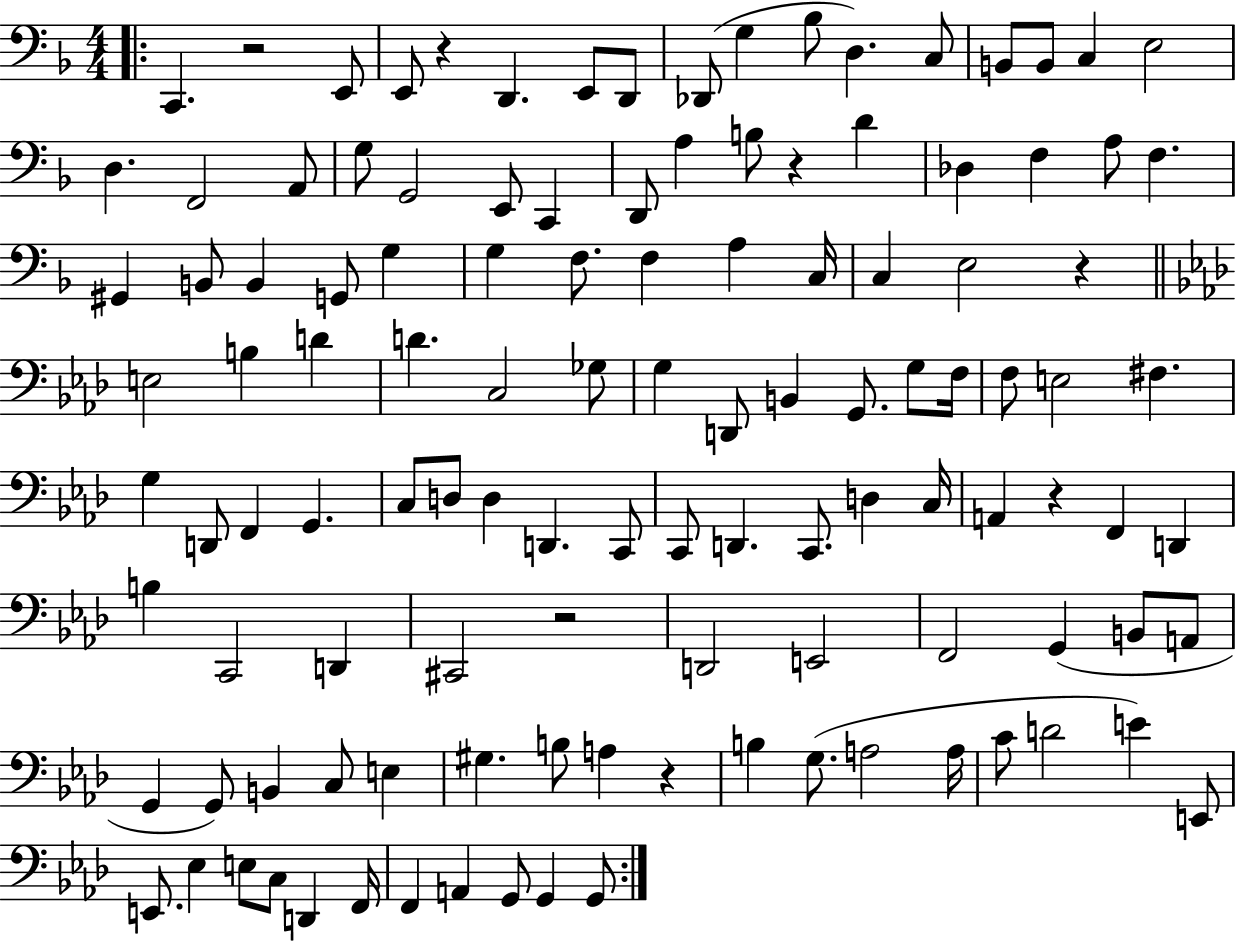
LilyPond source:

{
  \clef bass
  \numericTimeSignature
  \time 4/4
  \key f \major
  \repeat volta 2 { \bar ".|:" c,4. r2 e,8 | e,8 r4 d,4. e,8 d,8 | des,8( g4 bes8 d4.) c8 | b,8 b,8 c4 e2 | \break d4. f,2 a,8 | g8 g,2 e,8 c,4 | d,8 a4 b8 r4 d'4 | des4 f4 a8 f4. | \break gis,4 b,8 b,4 g,8 g4 | g4 f8. f4 a4 c16 | c4 e2 r4 | \bar "||" \break \key aes \major e2 b4 d'4 | d'4. c2 ges8 | g4 d,8 b,4 g,8. g8 f16 | f8 e2 fis4. | \break g4 d,8 f,4 g,4. | c8 d8 d4 d,4. c,8 | c,8 d,4. c,8. d4 c16 | a,4 r4 f,4 d,4 | \break b4 c,2 d,4 | cis,2 r2 | d,2 e,2 | f,2 g,4( b,8 a,8 | \break g,4 g,8) b,4 c8 e4 | gis4. b8 a4 r4 | b4 g8.( a2 a16 | c'8 d'2 e'4) e,8 | \break e,8. ees4 e8 c8 d,4 f,16 | f,4 a,4 g,8 g,4 g,8 | }
}